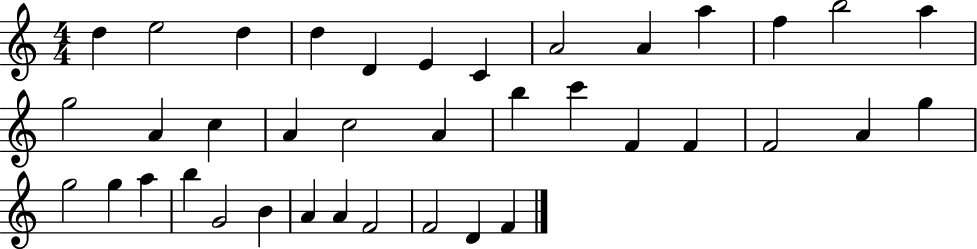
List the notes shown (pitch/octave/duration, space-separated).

D5/q E5/h D5/q D5/q D4/q E4/q C4/q A4/h A4/q A5/q F5/q B5/h A5/q G5/h A4/q C5/q A4/q C5/h A4/q B5/q C6/q F4/q F4/q F4/h A4/q G5/q G5/h G5/q A5/q B5/q G4/h B4/q A4/q A4/q F4/h F4/h D4/q F4/q